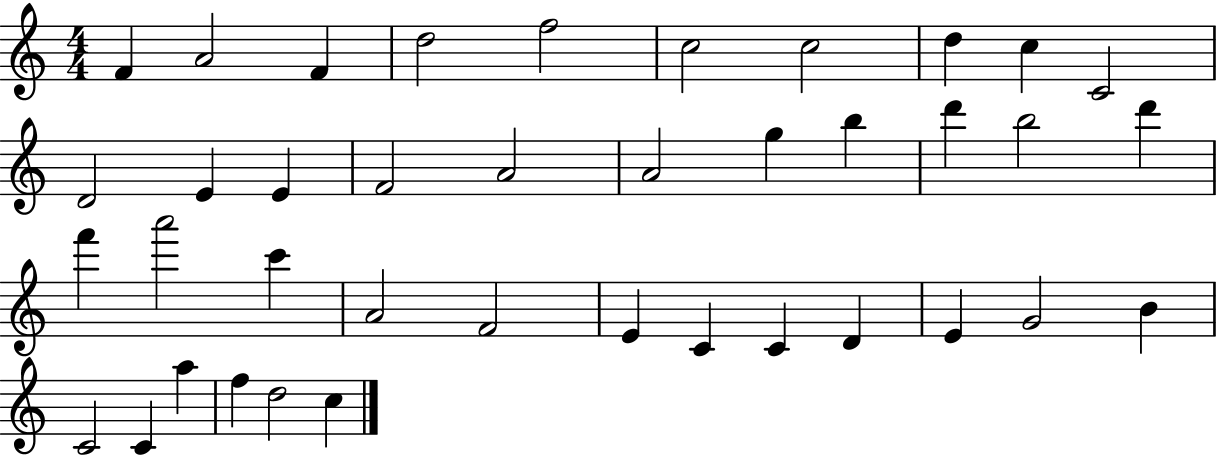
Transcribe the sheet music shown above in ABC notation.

X:1
T:
M:4/4
L:1/8
K:C
F2 A4 F2 | d4 f4 | c4 c4 | d2 c2 C4 |
D4 E2 E2 | F4 A4 | A4 g2 b2 | d'2 b4 d'2 |
f'2 a'4 c'2 | A4 F4 | E2 C2 C2 D2 | E2 G4 B2 |
C4 C2 a2 | f2 d4 c2 |]